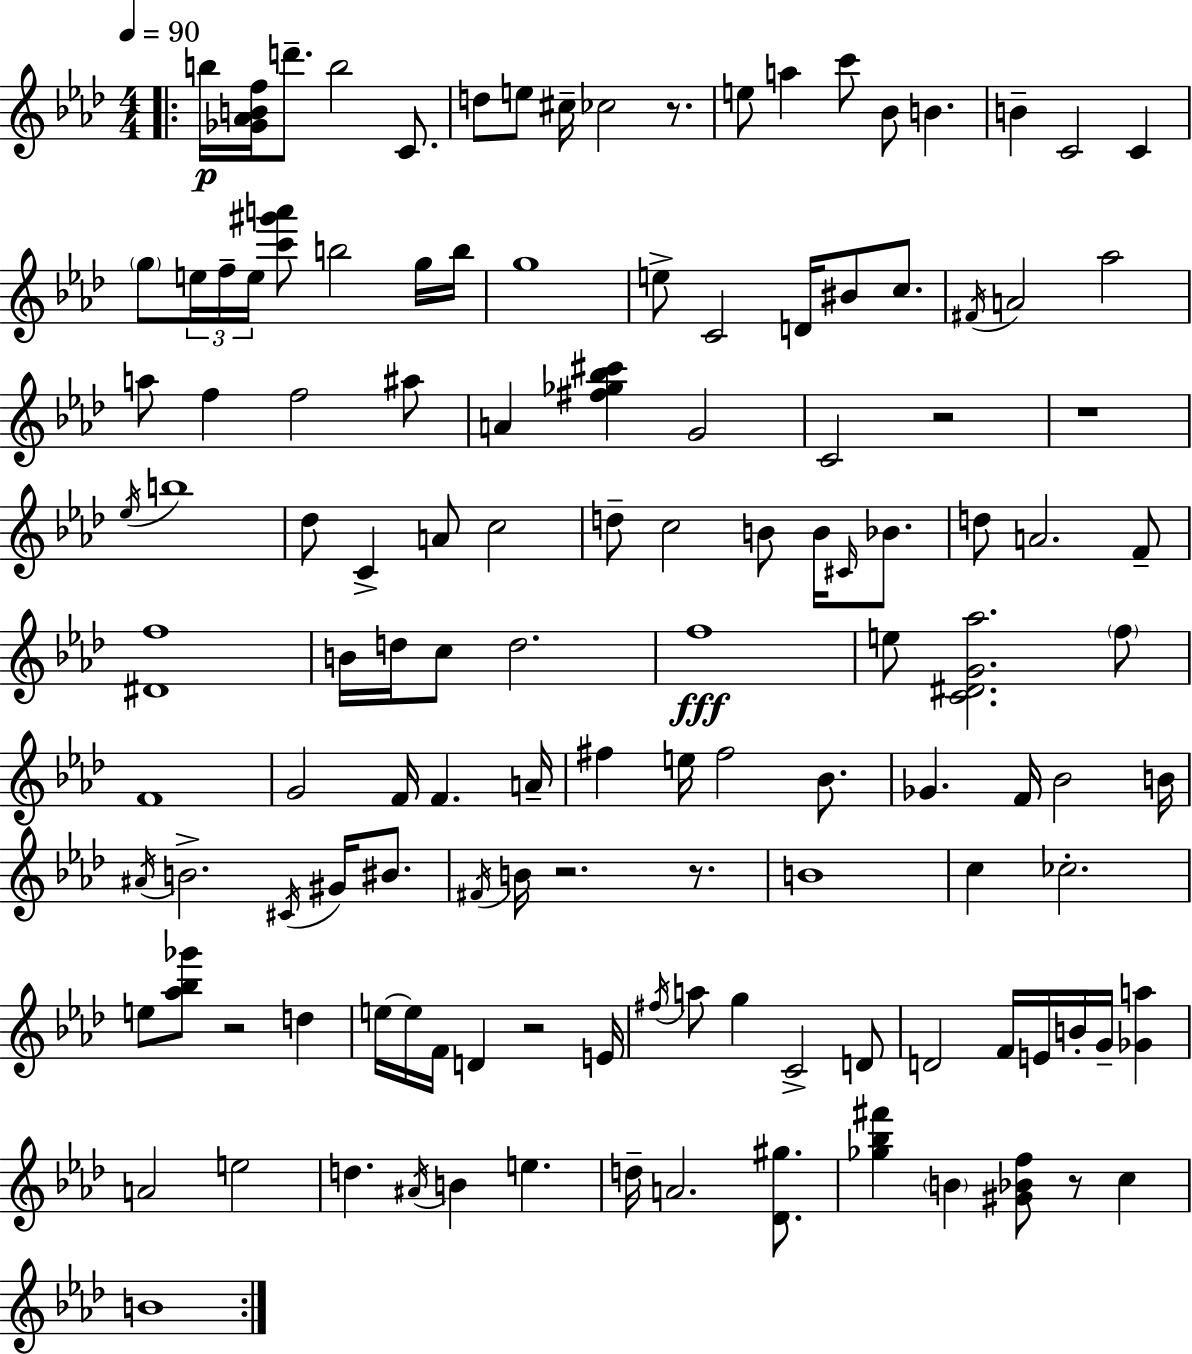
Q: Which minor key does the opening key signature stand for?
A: F minor